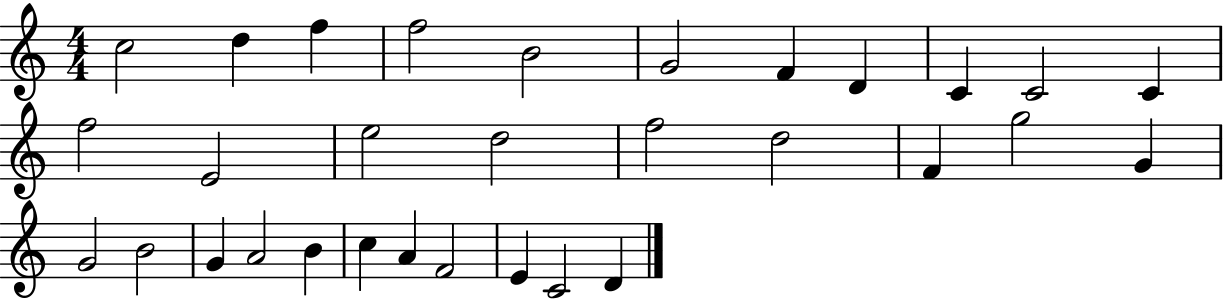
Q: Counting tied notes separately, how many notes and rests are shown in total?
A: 31